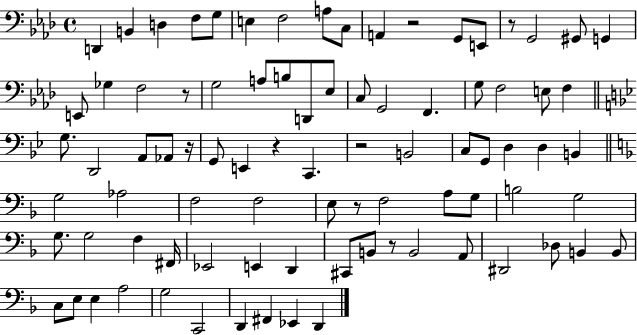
X:1
T:
M:C
L:1/8
K:Ab clef=bass
=D,,2 =B,,2 =D,2 F, G, | =E,2 F,4 =A, C, | =A,,2 z4 G,, =E,, | z G,,4 ^G,, =G,,2 |
=E,, _G,2 F,4 z | G,4 =A, =B, =D,, E, | C, G,,4 F,,3 | G, F,4 =E, F,2 ||
K:Bb clef=bass
G,3/2 D,,4 A,, _A,, z/2 | G,, =E,,2 z2 C,,3 | z4 =B,,4 | C, G,, D,2 D,2 =B,,2 ||
K:Dm clef=bass
G,4 _A,4 | F,4 F,4 | E, z F,4 A, G, | =B,4 G,4 |
G,3/2 G,4 F,2 ^F,,/2 | _E,,4 =E,,2 D,,2 | ^C,, =B,, z =B,,4 A,, | ^D,,4 _D, =B,,2 =B,, |
C, E, E,2 A,4 | G,4 C,,4 | D,,2 ^F,,2 _E,,2 D,,2 |]